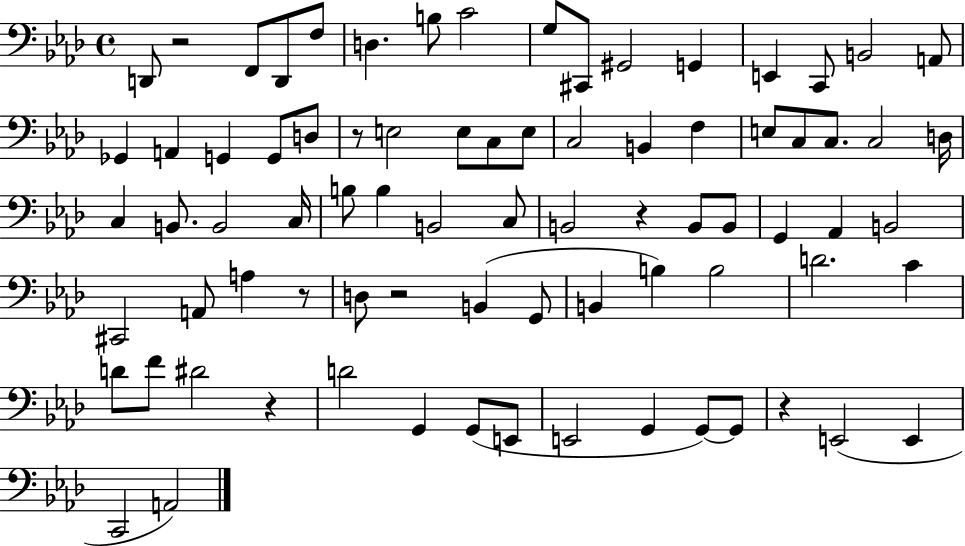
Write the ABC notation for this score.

X:1
T:
M:C
L:1/8
K:Ab clef=bass
=D,, z4 F,, =D,, F, | =D,3 =B, C4 | G, ^C,, ^G,,4 =G,,2 | =E,,2 C,, =B,,4 =A,, |
_G,,2 =A,,2 =G,,2 =G,, =D, | z =E,4 =E, C, =E, | C,4 =B,,2 F,2 | =E, C, C,3/2 C,4 =D,/2 |
C,2 =B,,3/2 =B,,4 C,/2 | =B, =B,2 =B,,4 C, | =B,,4 z2 =B,, =B,, | G,,2 A,,2 =B,,4 |
^C,,4 =A,, =A,2 z | =D, z4 (=B,,2 G,, | =B,,2 =B,2) =B,4 | =D6 C2 |
=D F ^D4 z2 | =D4 G,,2 (G,, =E,, | =E,,4 G,,2 G,,-) G,, | z2 (=E,,4 =E,,2 |
C,,4 =A,,4) |]